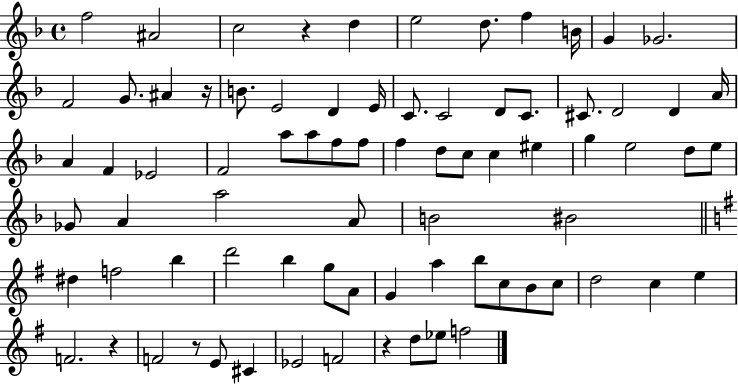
F5/h A#4/h C5/h R/q D5/q E5/h D5/e. F5/q B4/s G4/q Gb4/h. F4/h G4/e. A#4/q R/s B4/e. E4/h D4/q E4/s C4/e. C4/h D4/e C4/e. C#4/e. D4/h D4/q A4/s A4/q F4/q Eb4/h F4/h A5/e A5/e F5/e F5/e F5/q D5/e C5/e C5/q E#5/q G5/q E5/h D5/e E5/e Gb4/e A4/q A5/h A4/e B4/h B#4/h D#5/q F5/h B5/q D6/h B5/q G5/e A4/e G4/q A5/q B5/e C5/e B4/e C5/e D5/h C5/q E5/q F4/h. R/q F4/h R/e E4/e C#4/q Eb4/h F4/h R/q D5/e Eb5/e F5/h